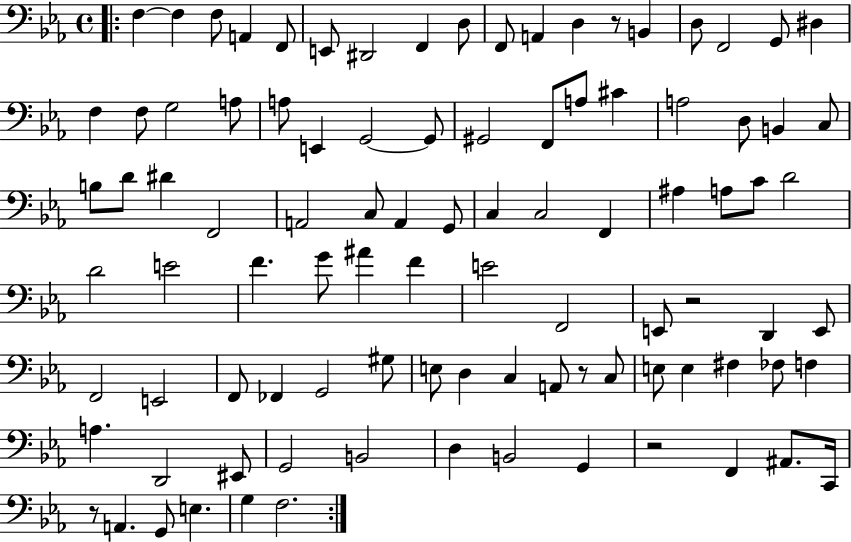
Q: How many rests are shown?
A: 5